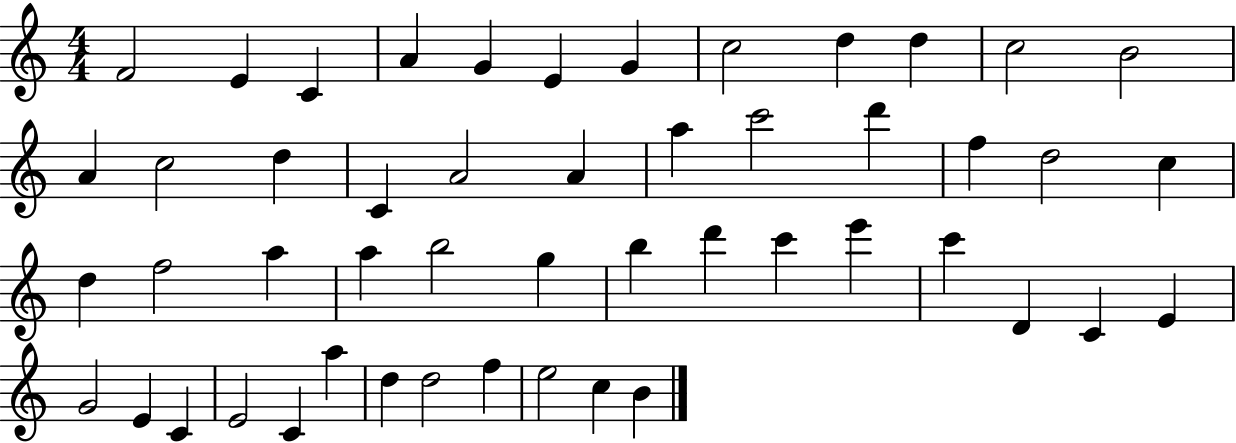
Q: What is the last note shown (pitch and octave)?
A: B4